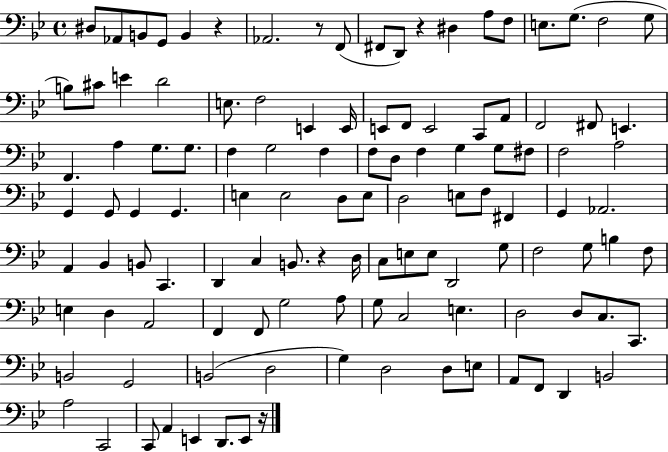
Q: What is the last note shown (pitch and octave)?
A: E2